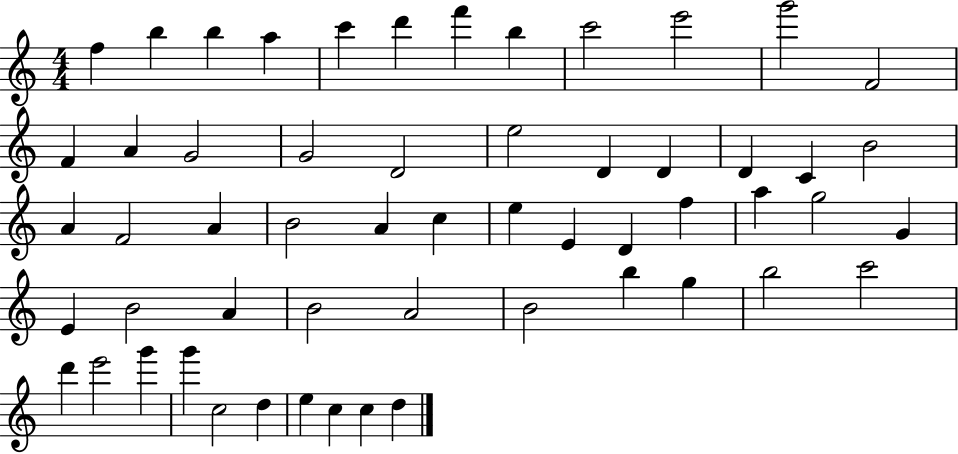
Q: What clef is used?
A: treble